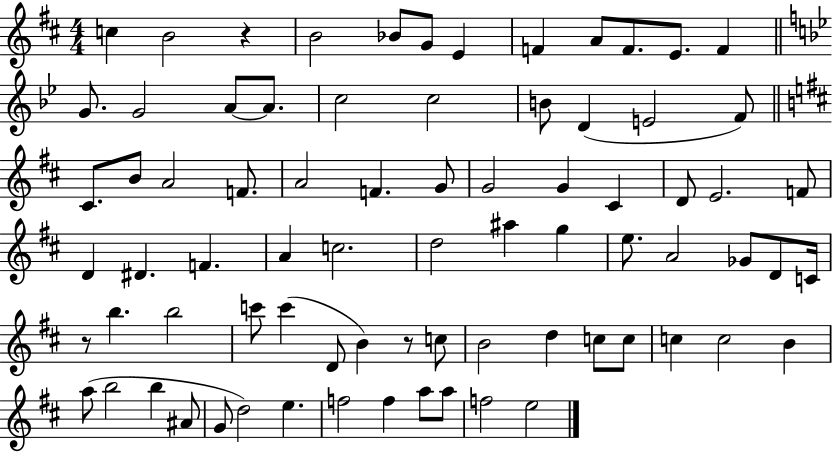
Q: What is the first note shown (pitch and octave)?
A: C5